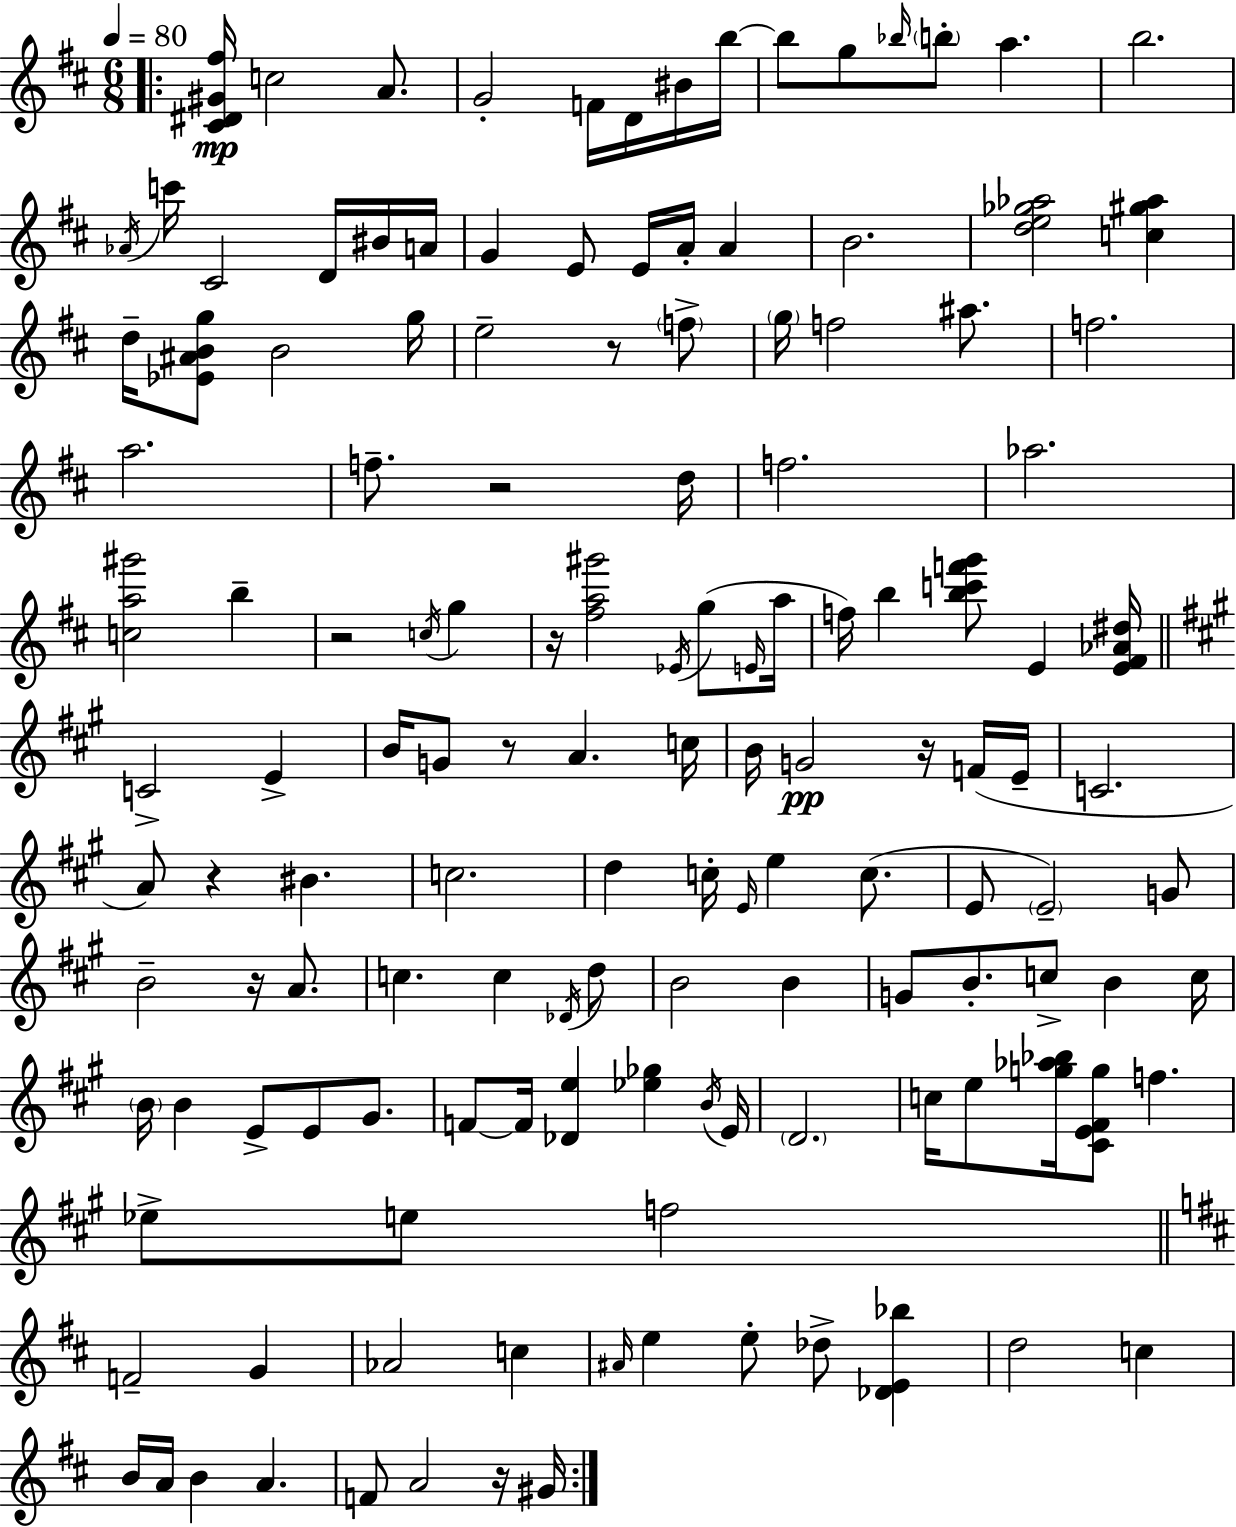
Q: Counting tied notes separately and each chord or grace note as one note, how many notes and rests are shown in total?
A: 139